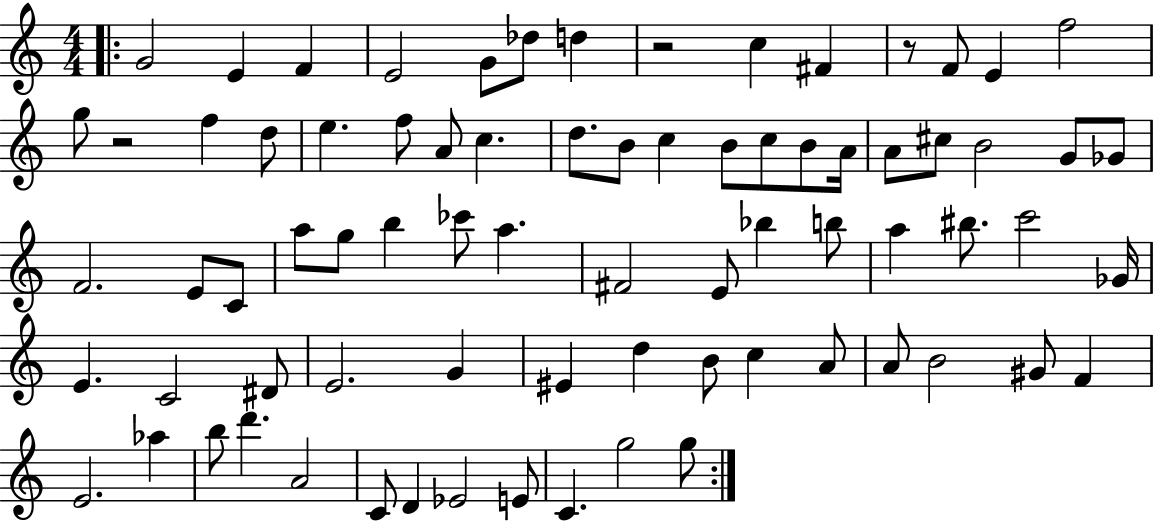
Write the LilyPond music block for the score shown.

{
  \clef treble
  \numericTimeSignature
  \time 4/4
  \key c \major
  \repeat volta 2 { \bar ".|:" g'2 e'4 f'4 | e'2 g'8 des''8 d''4 | r2 c''4 fis'4 | r8 f'8 e'4 f''2 | \break g''8 r2 f''4 d''8 | e''4. f''8 a'8 c''4. | d''8. b'8 c''4 b'8 c''8 b'8 a'16 | a'8 cis''8 b'2 g'8 ges'8 | \break f'2. e'8 c'8 | a''8 g''8 b''4 ces'''8 a''4. | fis'2 e'8 bes''4 b''8 | a''4 bis''8. c'''2 ges'16 | \break e'4. c'2 dis'8 | e'2. g'4 | eis'4 d''4 b'8 c''4 a'8 | a'8 b'2 gis'8 f'4 | \break e'2. aes''4 | b''8 d'''4. a'2 | c'8 d'4 ees'2 e'8 | c'4. g''2 g''8 | \break }
}